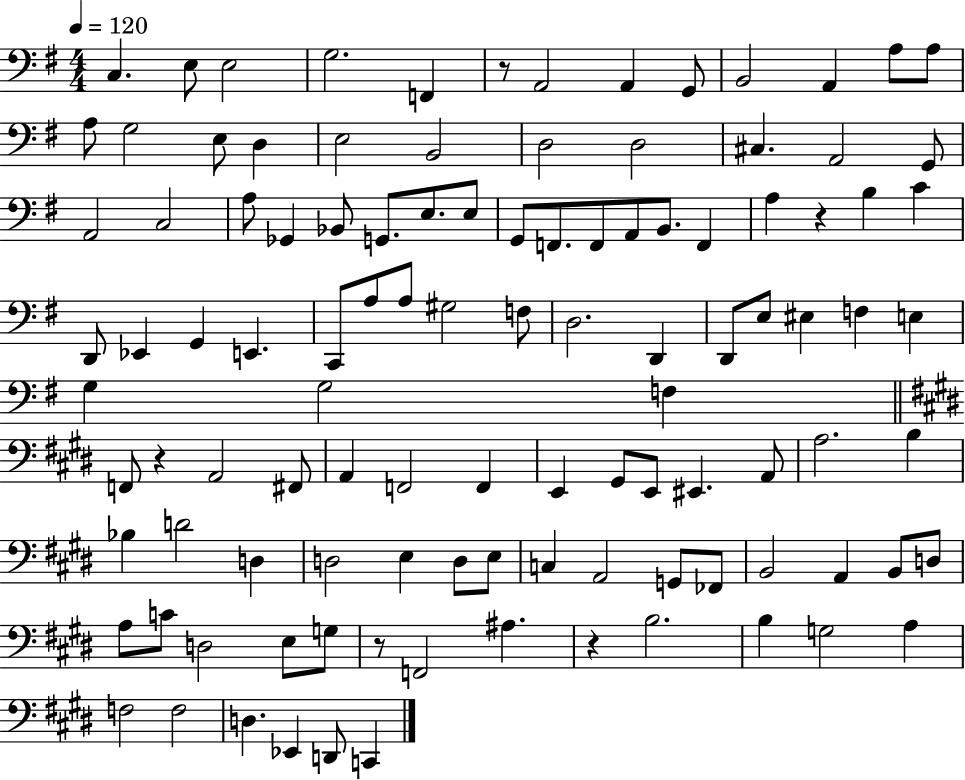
X:1
T:
M:4/4
L:1/8
Q:1/4=120
K:G clef=bass
C,3 E, E,4 | G,6 =F,,2 | z A,,4 A,,2 G,, | B,,4 A,,2 A, A, |
A, G,4 E, D,2 | E,4 B,,4 | D,4 D,4 | ^C,3 A,,4 G,, |
A,,4 C,4 | A, _G,,2 _B,, =G,,3/2 E,3/2 E, | G,, =F,,3/2 =F,, A,, B,,3/2 =F,,2 | A,2 z2 B,2 C2 |
D,, _E,,2 G,,2 =E,,3 | C,, A, A, ^G,4 =F, | D,6 D,,2 | D,, E, ^E,2 =F,2 =E,2 |
G,2 G,4 =F,2 ||
K:E clef=bass
=F,, z2 A,,4 ^F,, | A,,2 =F,,4 =F,,2 | E,,2 G,, E,, ^E,,3 A,, | A,6 B,2 |
_B,2 =D4 =D,2 | =D,4 E,2 =D, E, | =C,2 A,,4 =G,, _F,, | B,,4 A,,2 B,, =D, |
A, =C =D,4 E, =G, | z =F,,4 ^A,3 | z2 B,6 | B,2 =G,4 A,2 |
=F,4 =F,4 | =D,3 _E,,2 =D,, =C,,2 |]